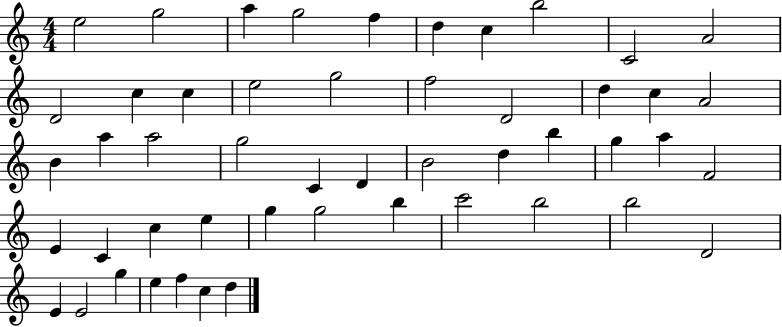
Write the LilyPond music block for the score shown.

{
  \clef treble
  \numericTimeSignature
  \time 4/4
  \key c \major
  e''2 g''2 | a''4 g''2 f''4 | d''4 c''4 b''2 | c'2 a'2 | \break d'2 c''4 c''4 | e''2 g''2 | f''2 d'2 | d''4 c''4 a'2 | \break b'4 a''4 a''2 | g''2 c'4 d'4 | b'2 d''4 b''4 | g''4 a''4 f'2 | \break e'4 c'4 c''4 e''4 | g''4 g''2 b''4 | c'''2 b''2 | b''2 d'2 | \break e'4 e'2 g''4 | e''4 f''4 c''4 d''4 | \bar "|."
}